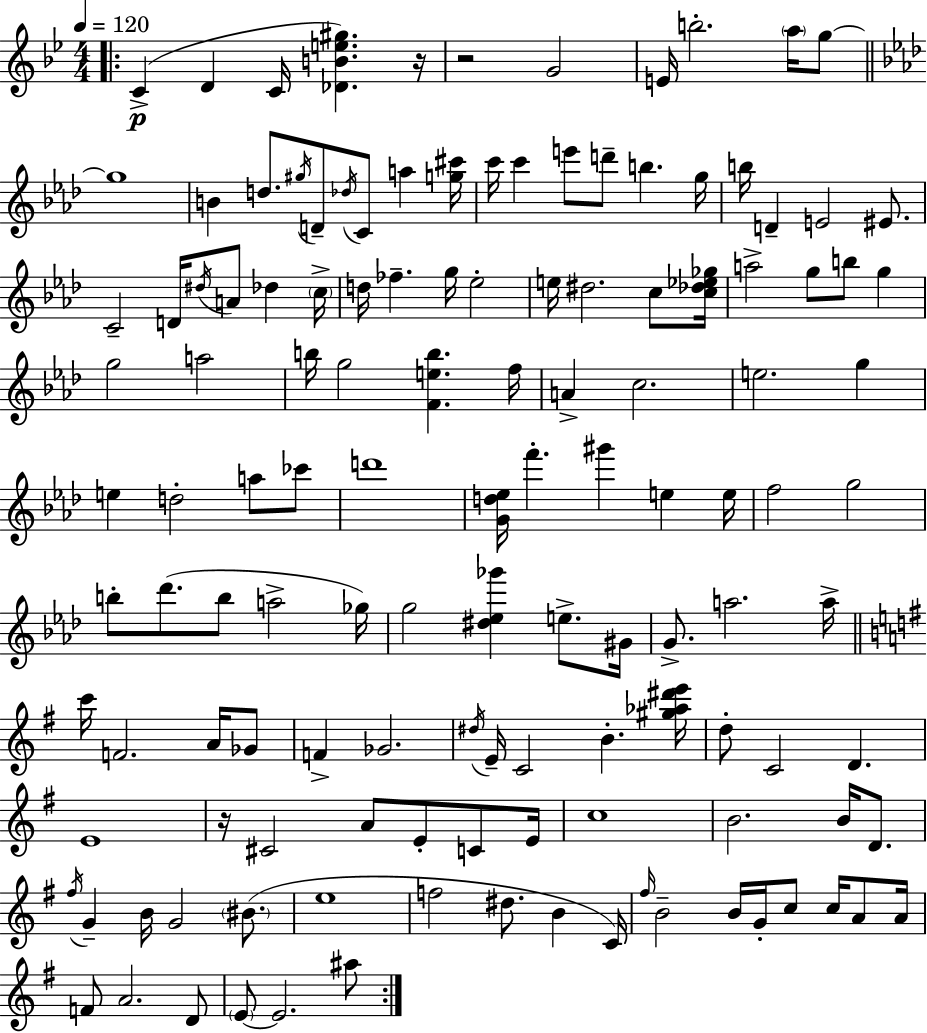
{
  \clef treble
  \numericTimeSignature
  \time 4/4
  \key bes \major
  \tempo 4 = 120
  \repeat volta 2 { \bar ".|:" c'4->(\p d'4 c'16 <des' b' e'' gis''>4.) r16 | r2 g'2 | e'16 b''2.-. \parenthesize a''16 g''8~ | \bar "||" \break \key aes \major g''1 | b'4 d''8. \acciaccatura { gis''16 } d'8-- \acciaccatura { des''16 } c'8 a''4 <g'' cis'''>16 | c'''16 c'''4 e'''8 d'''8-- b''4. g''16 | b''16 d'4-- e'2 eis'8. | \break c'2-- d'16 \acciaccatura { dis''16 } a'8 des''4 \parenthesize c''16-> | d''16 fes''4.-- g''16 ees''2-. | e''16 dis''2. c''8 <c'' des'' ees'' ges''>16 | a''2-> g''8 b''8 g''4 | \break g''2 a''2 | b''16 g''2 <f' e'' b''>4. f''16 | a'4-> c''2. | e''2. g''4 | \break e''4 d''2-. a''8 ces'''8 | d'''1 | <g' d'' ees''>16 f'''4.-. gis'''4 e''4 e''16 | f''2 g''2 | \break b''8-. des'''8.( b''8 a''2-> ges''16) | g''2 <dis'' ees'' ges'''>4 e''8.-> gis'16 | g'8.-> a''2. a''16-> | \bar "||" \break \key e \minor c'''16 f'2. a'16 ges'8 | f'4-> ges'2. | \acciaccatura { dis''16 } e'16-- c'2 b'4.-. <gis'' aes'' dis''' e'''>16 | d''8-. c'2 d'4. | \break e'1 | r16 cis'2 a'8 e'8-. c'8 e'16 | c''1 | b'2. b'16 d'8. | \break \acciaccatura { fis''16 } g'4-- b'16 g'2 \parenthesize bis'8.( | e''1 | f''2 dis''8. b'4 c'16) | \grace { fis''16 } b'2-- b'16 g'16-. c''8 c''16 a'8 a'16 | \break f'8 a'2. d'8 | \parenthesize e'8~ e'2. ais''8 | }
}